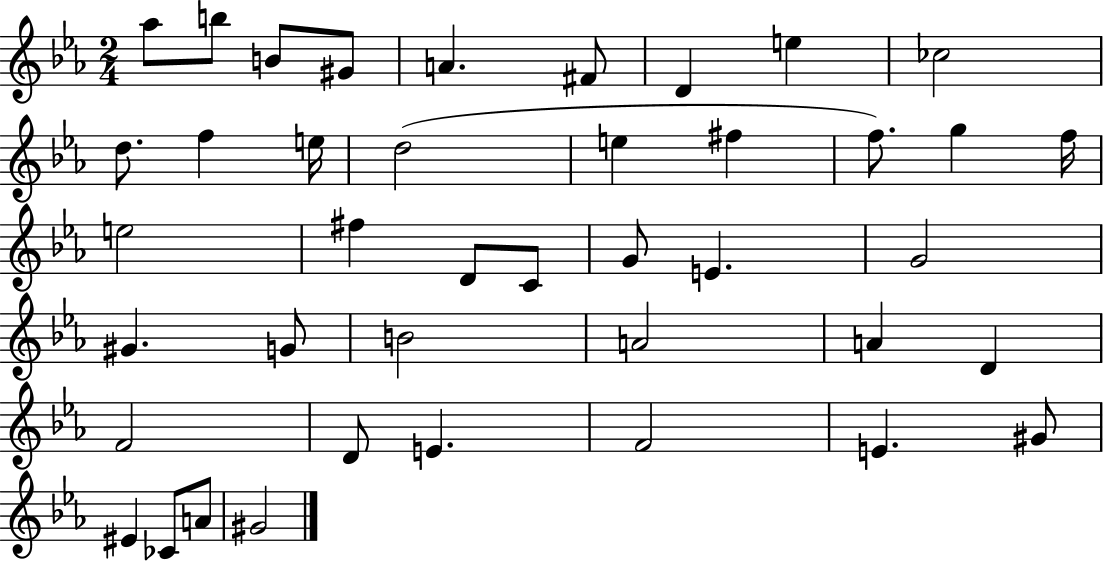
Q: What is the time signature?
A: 2/4